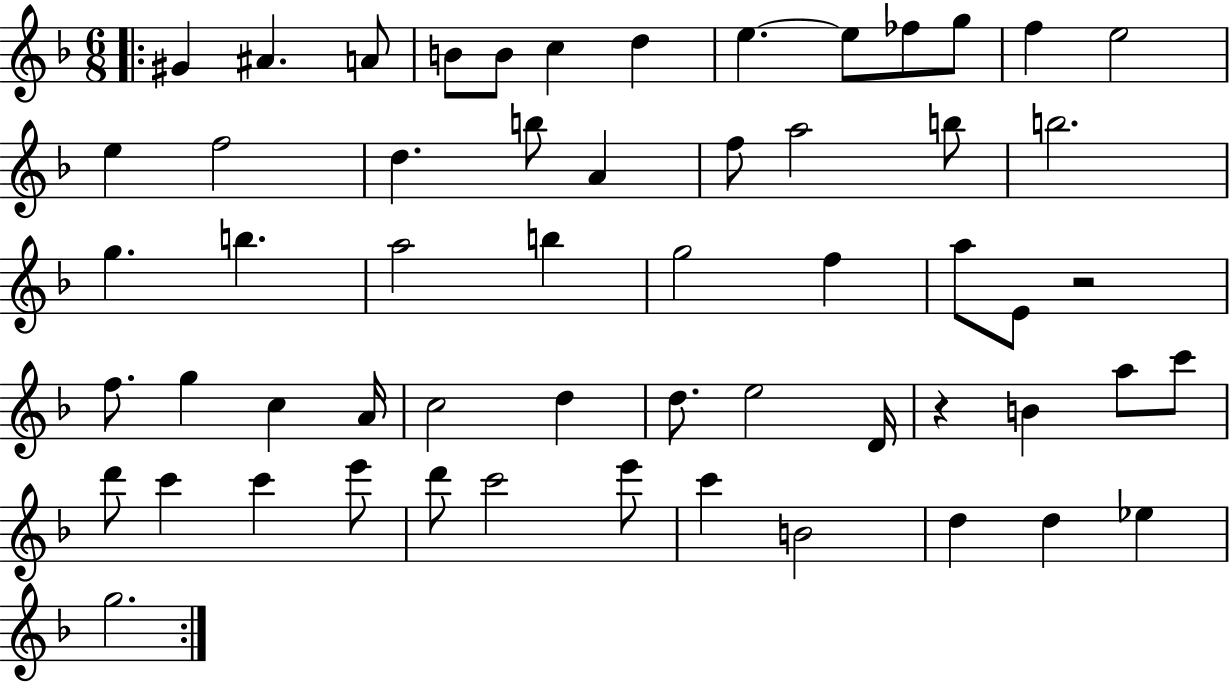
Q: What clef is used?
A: treble